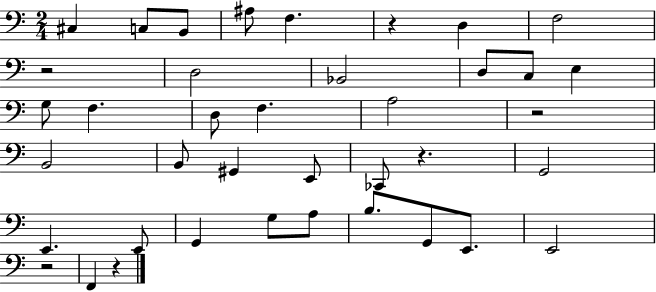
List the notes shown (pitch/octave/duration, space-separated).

C#3/q C3/e B2/e A#3/e F3/q. R/q D3/q F3/h R/h D3/h Bb2/h D3/e C3/e E3/q G3/e F3/q. D3/e F3/q. A3/h R/h B2/h B2/e G#2/q E2/e Cb2/e R/q. G2/h E2/q. E2/e G2/q G3/e A3/e B3/e. G2/e E2/e. E2/h R/h F2/q R/q